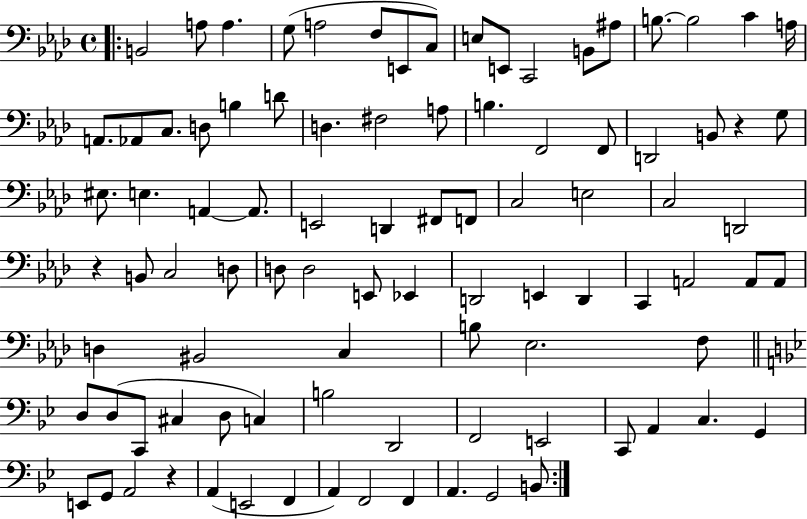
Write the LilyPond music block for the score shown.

{
  \clef bass
  \time 4/4
  \defaultTimeSignature
  \key aes \major
  \repeat volta 2 { \bar ".|:" b,2 a8 a4. | g8( a2 f8 e,8 c8) | e8 e,8 c,2 b,8 ais8 | b8.~ b2 c'4 a16 | \break a,8. aes,8 c8. d8 b4 d'8 | d4. fis2 a8 | b4. f,2 f,8 | d,2 b,8 r4 g8 | \break eis8. e4. a,4~ a,8. | e,2 d,4 fis,8 f,8 | c2 e2 | c2 d,2 | \break r4 b,8 c2 d8 | d8 d2 e,8 ees,4 | d,2 e,4 d,4 | c,4 a,2 a,8 a,8 | \break d4 bis,2 c4 | b8 ees2. f8 | \bar "||" \break \key bes \major d8 d8( c,8 cis4 d8 c4) | b2 d,2 | f,2 e,2 | c,8 a,4 c4. g,4 | \break e,8 g,8 a,2 r4 | a,4( e,2 f,4 | a,4) f,2 f,4 | a,4. g,2 b,8 | \break }
}